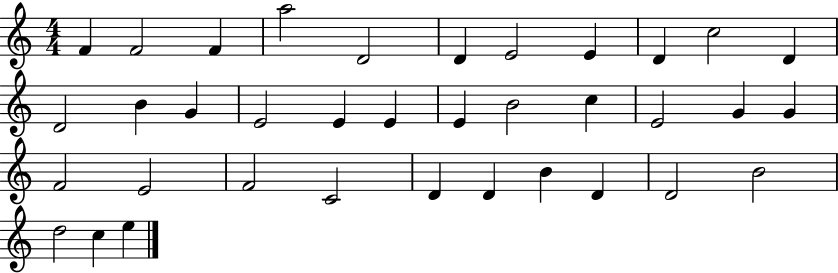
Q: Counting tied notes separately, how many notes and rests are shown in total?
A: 36